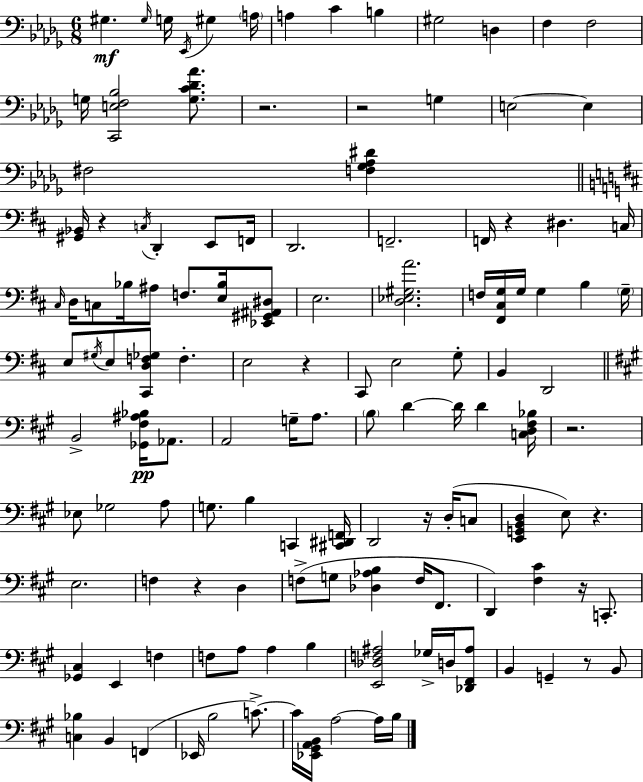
{
  \clef bass
  \numericTimeSignature
  \time 6/8
  \key bes \minor
  gis4.\mf \grace { gis16 } g16 \acciaccatura { ees,16 } gis4 \parenthesize a16 | a4 c'4 b4 | gis2 d4 | f4 f2 | \break g16 <c, e f bes>2 <g c' des' aes'>8. | r2. | r2 g4 | e2~ e4 | \break fis2 <f ges aes dis'>4 | \bar "||" \break \key b \minor <gis, bes,>16 r4 \acciaccatura { c16 } d,4-. e,8 f,16 | d,2. | f,2.-- | f,16 r4 dis4. c16 | \break \grace { cis16 } d16 c8 bes16 ais8 f8. <e bes>16 <ees, gis, ais, dis>8 | e2. | <d ees gis a'>2. | f16 <fis, cis g>16 g16 g4 b4 \parenthesize g16-- | \break e8 \acciaccatura { gis16 } e8 <cis, d f ges>8 f4.-. | e2 r4 | cis,8 e2 g8-. | b,4 d,2 | \break \bar "||" \break \key a \major b,2-> <ges, fis ais bes>16\pp aes,8. | a,2 g16-- a8. | \parenthesize b8 d'4~ d'16 d'4 <c d fis bes>16 | r2. | \break ees8 ges2 a8 | g8. b4 c,4 <cis, dis, f,>16 | d,2 r16 d16-.( c8 | <e, g, b, d>4 e8) r4. | \break e2. | f4 r4 d4 | f8->( g8 <des aes b>4 f16 fis,8. | d,4) <fis cis'>4 r16 c,8.-. | \break <ges, cis>4 e,4 f4 | f8 a8 a4 b4 | <e, des f ais>2 ges16-> d16 <des, fis, ais>8 | b,4 g,4-- r8 b,8 | \break <c bes>4 b,4 f,4( | ees,16 b2 c'8.->~) | c'16 <ees, gis, a, b,>16 a2~ a16 b16 | \bar "|."
}